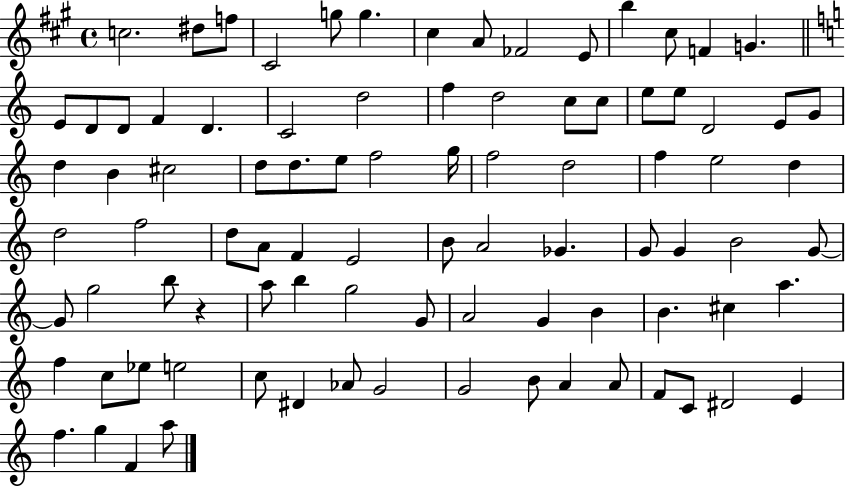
C5/h. D#5/e F5/e C#4/h G5/e G5/q. C#5/q A4/e Fb4/h E4/e B5/q C#5/e F4/q G4/q. E4/e D4/e D4/e F4/q D4/q. C4/h D5/h F5/q D5/h C5/e C5/e E5/e E5/e D4/h E4/e G4/e D5/q B4/q C#5/h D5/e D5/e. E5/e F5/h G5/s F5/h D5/h F5/q E5/h D5/q D5/h F5/h D5/e A4/e F4/q E4/h B4/e A4/h Gb4/q. G4/e G4/q B4/h G4/e G4/e G5/h B5/e R/q A5/e B5/q G5/h G4/e A4/h G4/q B4/q B4/q. C#5/q A5/q. F5/q C5/e Eb5/e E5/h C5/e D#4/q Ab4/e G4/h G4/h B4/e A4/q A4/e F4/e C4/e D#4/h E4/q F5/q. G5/q F4/q A5/e